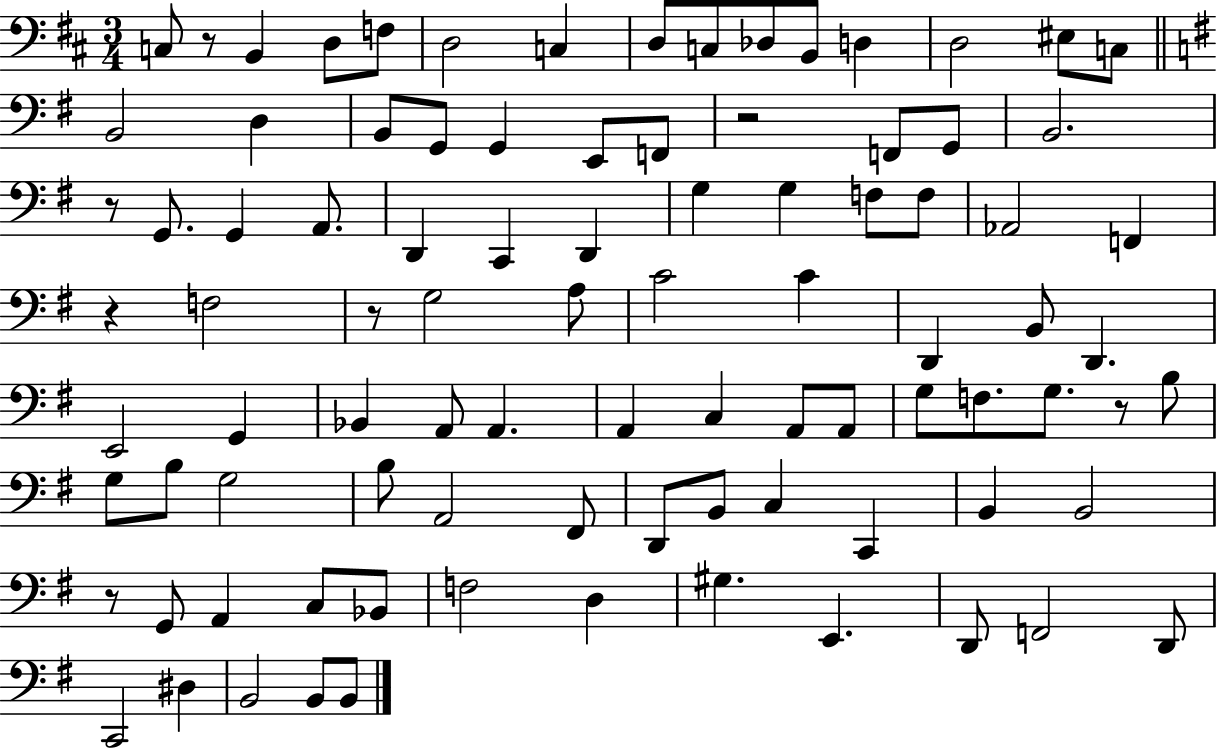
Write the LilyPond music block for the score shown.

{
  \clef bass
  \numericTimeSignature
  \time 3/4
  \key d \major
  c8 r8 b,4 d8 f8 | d2 c4 | d8 c8 des8 b,8 d4 | d2 eis8 c8 | \break \bar "||" \break \key e \minor b,2 d4 | b,8 g,8 g,4 e,8 f,8 | r2 f,8 g,8 | b,2. | \break r8 g,8. g,4 a,8. | d,4 c,4 d,4 | g4 g4 f8 f8 | aes,2 f,4 | \break r4 f2 | r8 g2 a8 | c'2 c'4 | d,4 b,8 d,4. | \break e,2 g,4 | bes,4 a,8 a,4. | a,4 c4 a,8 a,8 | g8 f8. g8. r8 b8 | \break g8 b8 g2 | b8 a,2 fis,8 | d,8 b,8 c4 c,4 | b,4 b,2 | \break r8 g,8 a,4 c8 bes,8 | f2 d4 | gis4. e,4. | d,8 f,2 d,8 | \break c,2 dis4 | b,2 b,8 b,8 | \bar "|."
}